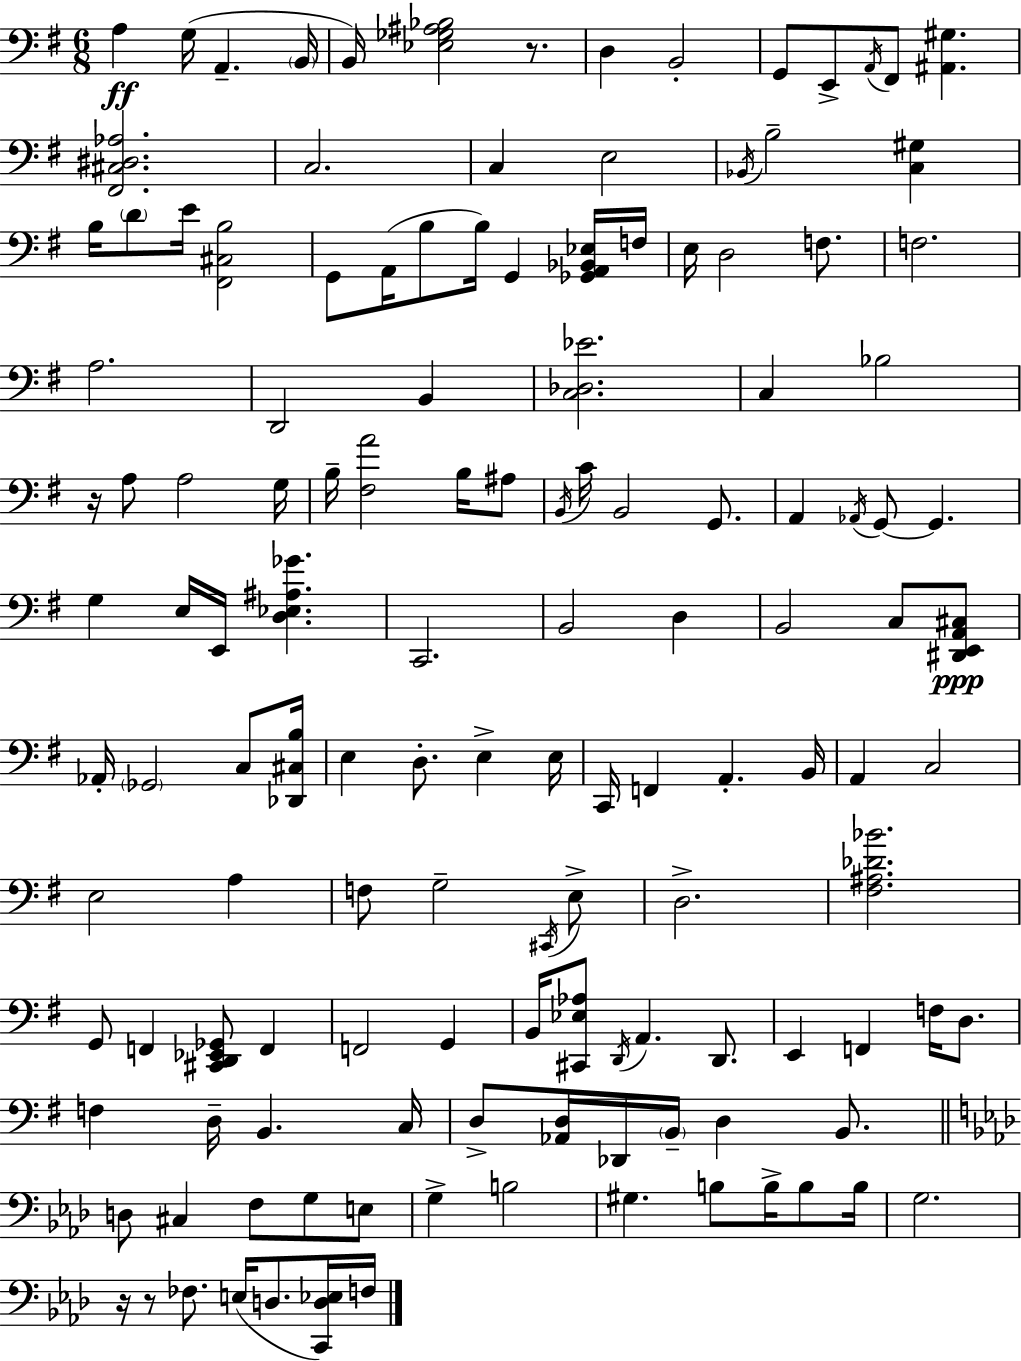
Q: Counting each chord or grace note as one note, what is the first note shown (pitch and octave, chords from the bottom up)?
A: A3